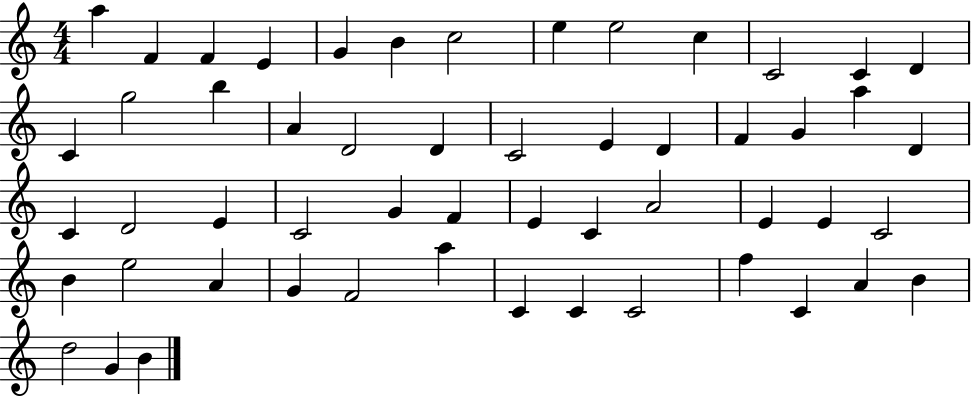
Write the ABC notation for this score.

X:1
T:
M:4/4
L:1/8
K:C
a2 F2 F2 E2 | G2 B2 c4 | e2 e4 c2 | C4 C2 D2 |
C2 g4 b2 | A2 D4 D2 | C4 E2 D2 | F2 G2 a2 D2 |
C2 D4 E2 | C4 G2 F2 | E2 C2 A4 | E2 E2 C4 |
B2 e4 A2 | G2 F4 a2 | C2 C2 C4 | f2 C2 A2 B2 |
d4 G2 B2 |]